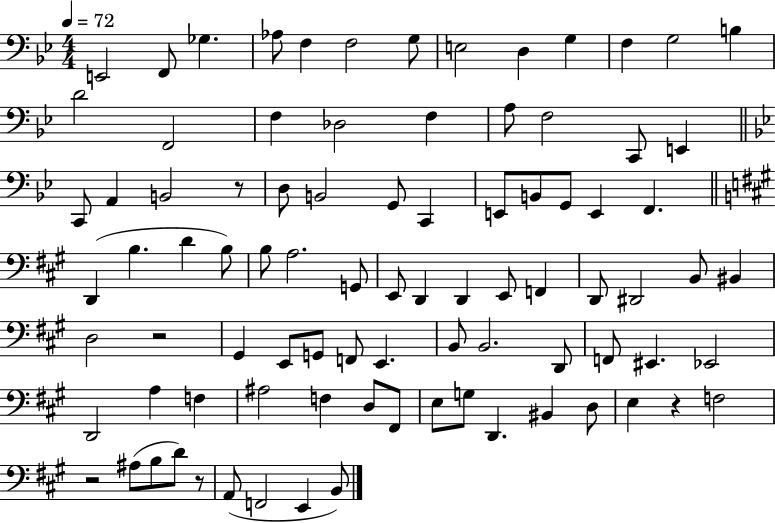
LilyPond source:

{
  \clef bass
  \numericTimeSignature
  \time 4/4
  \key bes \major
  \tempo 4 = 72
  e,2 f,8 ges4. | aes8 f4 f2 g8 | e2 d4 g4 | f4 g2 b4 | \break d'2 f,2 | f4 des2 f4 | a8 f2 c,8 e,4 | \bar "||" \break \key bes \major c,8 a,4 b,2 r8 | d8 b,2 g,8 c,4 | e,8 b,8 g,8 e,4 f,4. | \bar "||" \break \key a \major d,4( b4. d'4 b8) | b8 a2. g,8 | e,8 d,4 d,4 e,8 f,4 | d,8 dis,2 b,8 bis,4 | \break d2 r2 | gis,4 e,8 g,8 f,8 e,4. | b,8 b,2. d,8 | f,8 eis,4. ees,2 | \break d,2 a4 f4 | ais2 f4 d8 fis,8 | e8 g8 d,4. bis,4 d8 | e4 r4 f2 | \break r2 ais8( b8 d'8) r8 | a,8( f,2 e,4 b,8) | \bar "|."
}